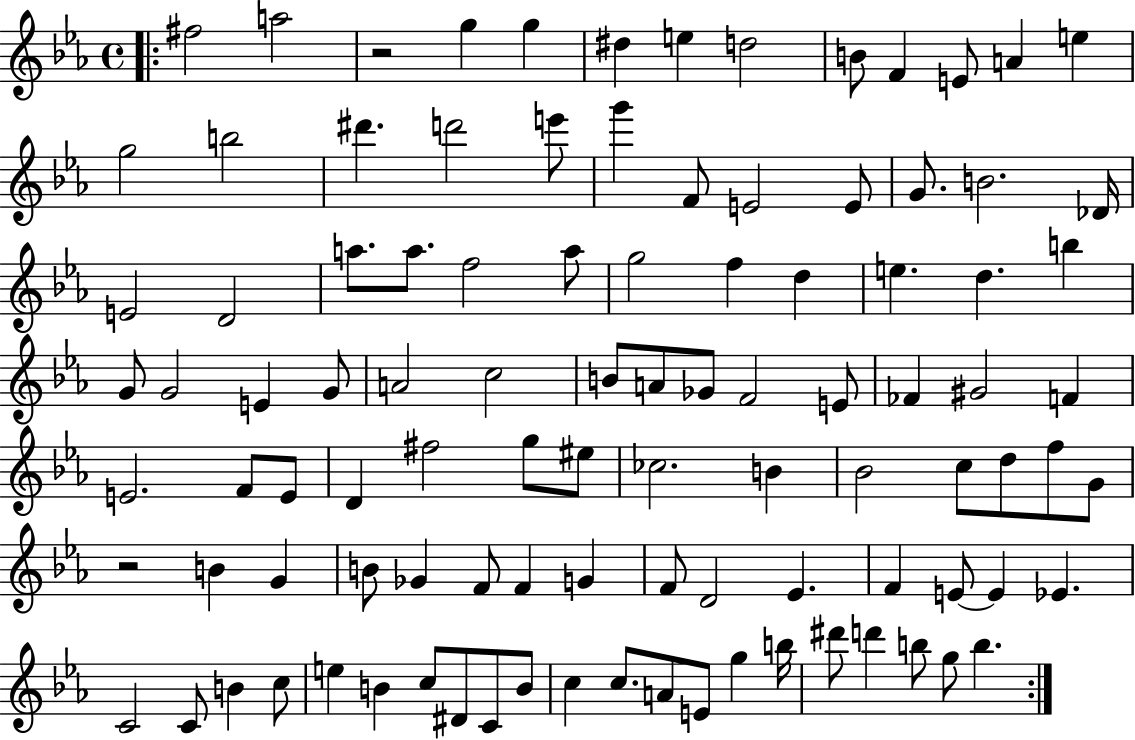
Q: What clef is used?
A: treble